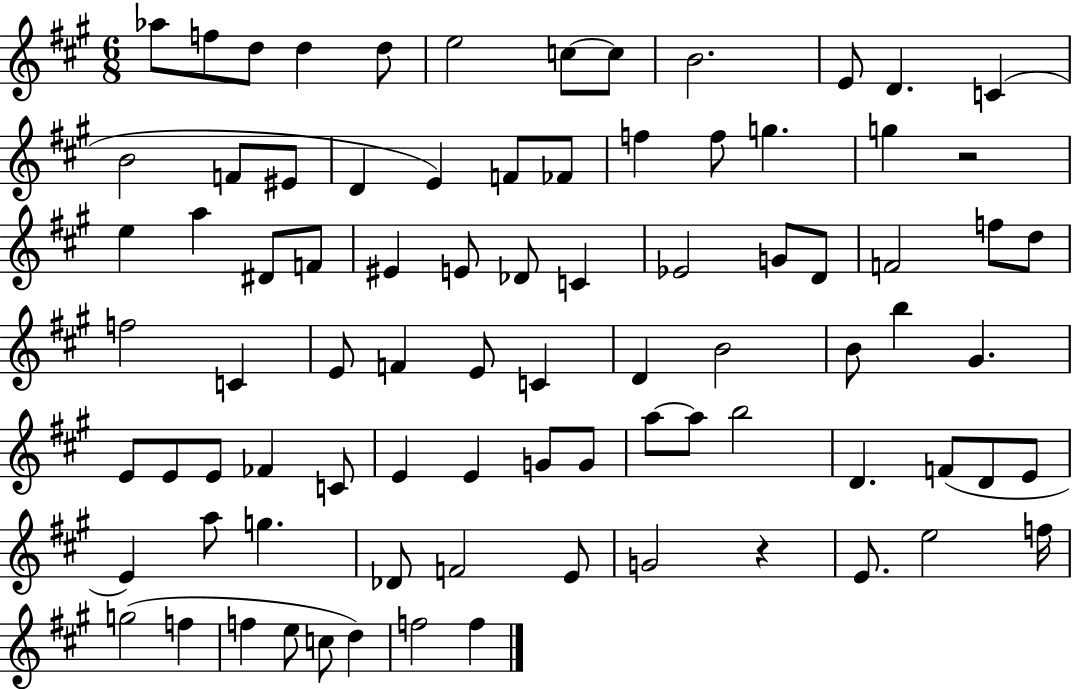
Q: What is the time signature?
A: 6/8